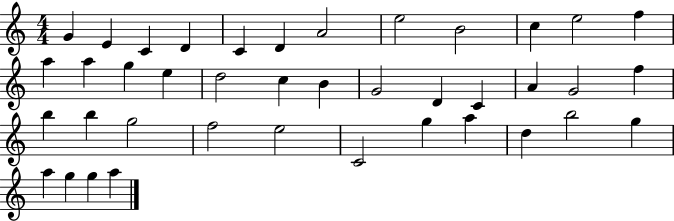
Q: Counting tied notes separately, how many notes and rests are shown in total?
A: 40